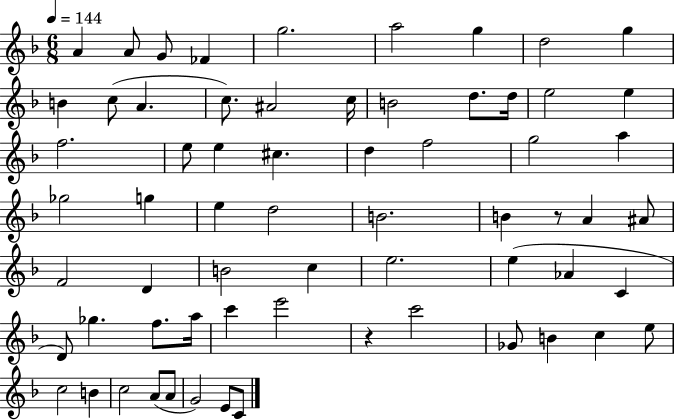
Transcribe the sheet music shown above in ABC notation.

X:1
T:
M:6/8
L:1/8
Q:1/4=144
K:F
A2 A G _F2 | g6 | a4 g2 | d4 g2 |
=B2 (c A3 | c3/2) ^A4 c/2 | =B4 d3/2 d/2 | e4 e2 |
f6 | e e2 ^c3 | d2 f4 | g4 a2 |
_g4 =g2 | e2 d4 | =B6 | =B2 z A2 ^A |
F4 D2 | =B4 c2 | e6 | (e2 _A2 C2 |
D) _g3 f3/2 a/2 | c'2 e'4 | z2 c'4 | _G =B2 c2 e |
c4 =B2 | c4 (A A | G4) E C |]